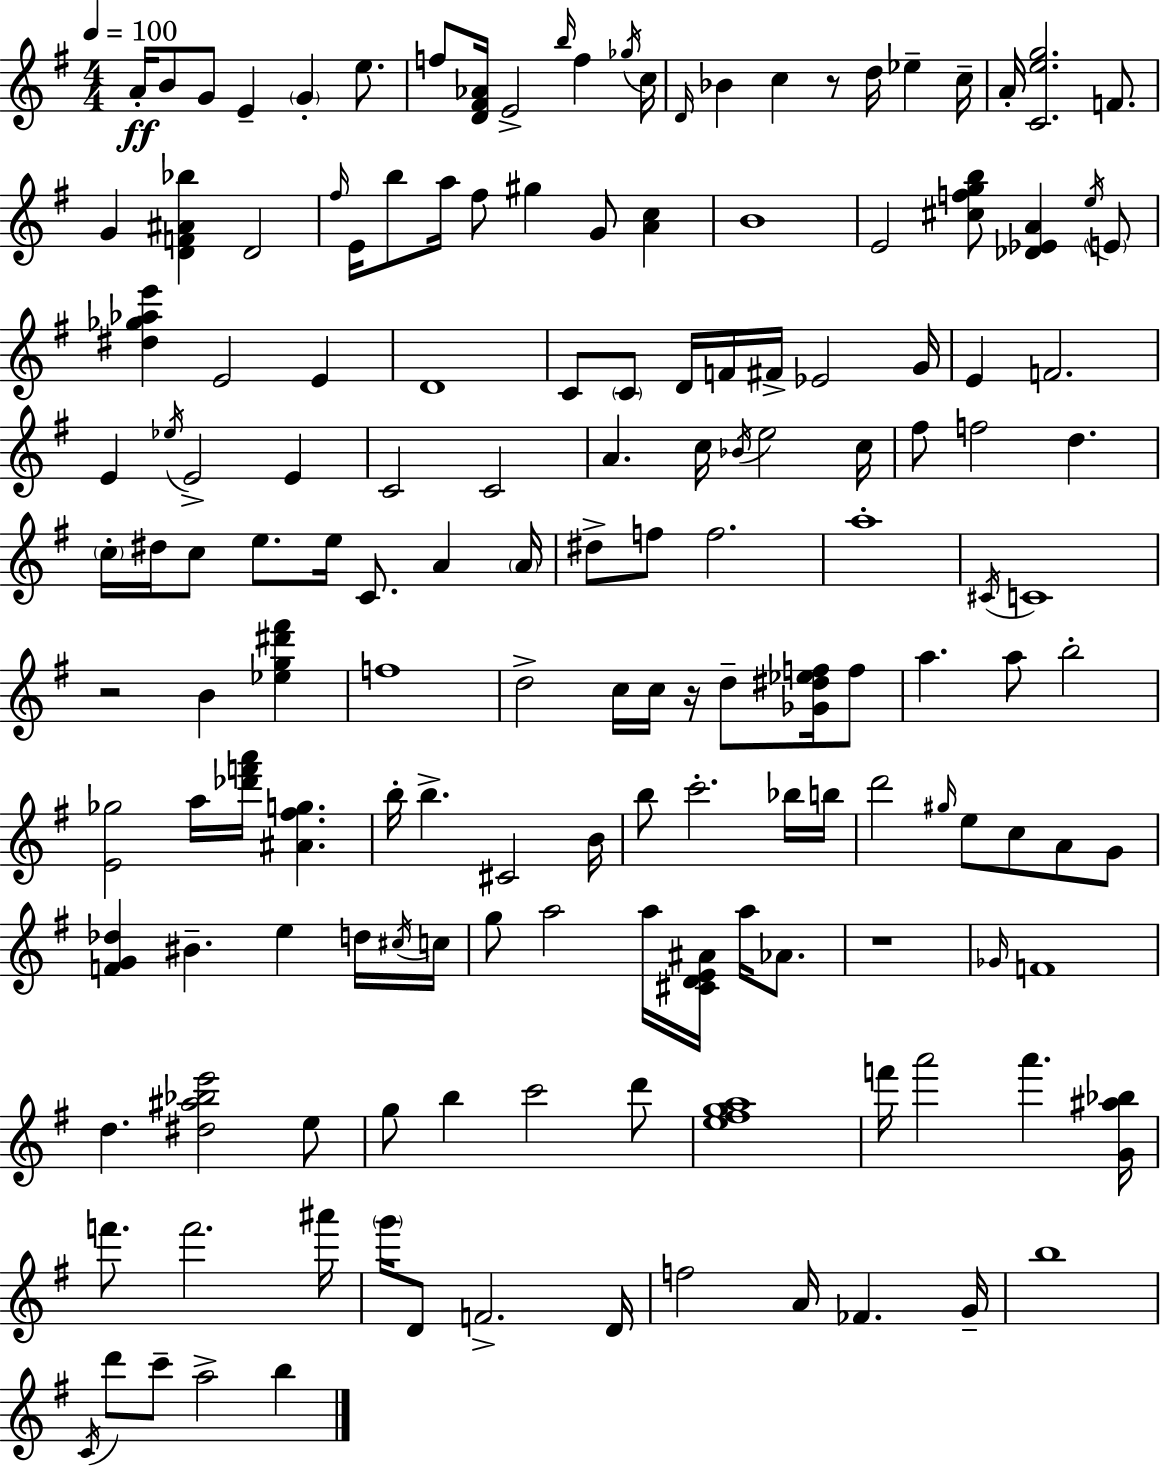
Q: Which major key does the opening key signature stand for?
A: G major